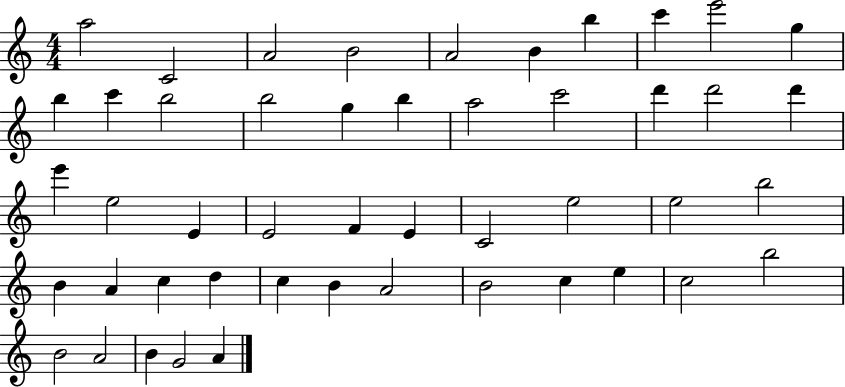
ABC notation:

X:1
T:
M:4/4
L:1/8
K:C
a4 C4 | A4 B4 | A4 B2 b2 | c'2 e'4 g2 |
b2 c'2 b4 | b4 g2 b2 | a4 c'4 | d'2 d'4 d'2 |
e'2 e4 E2 | E4 F2 E2 | C4 e4 | e4 b4 |
B2 A2 c2 d2 | c2 B2 A4 | B4 c2 e2 | c4 b4 |
B4 A4 | B2 G4 A2 |]